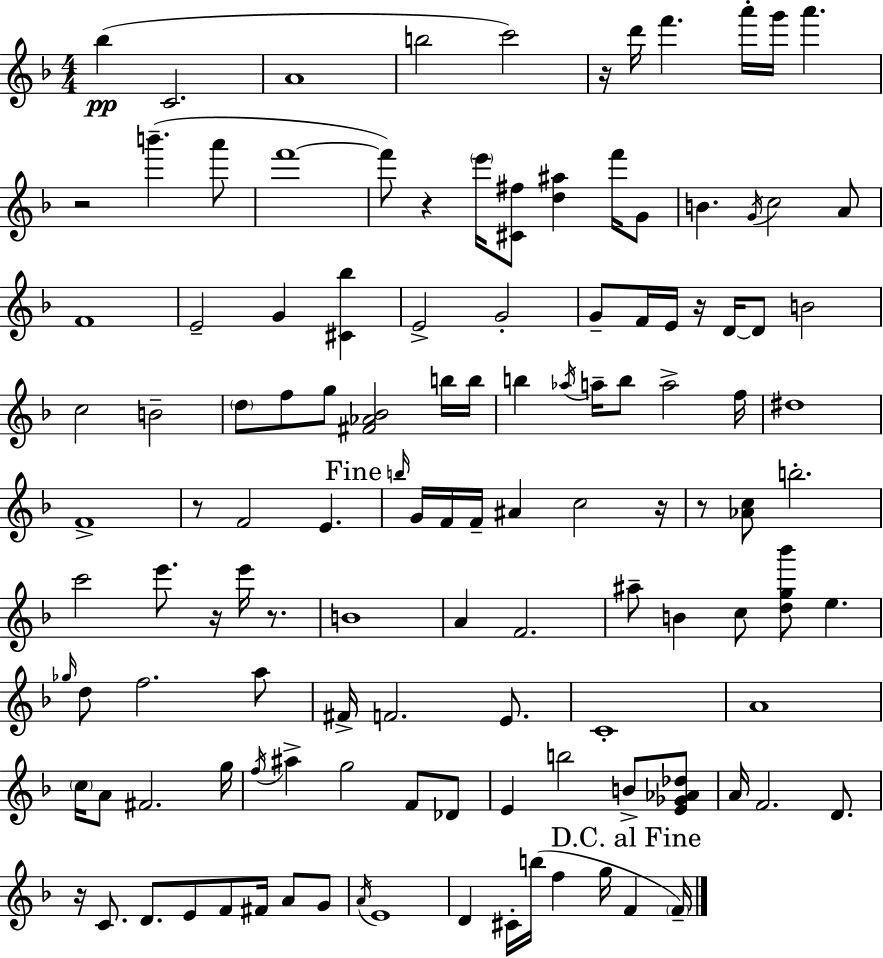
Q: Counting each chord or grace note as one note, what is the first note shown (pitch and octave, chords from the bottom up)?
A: Bb5